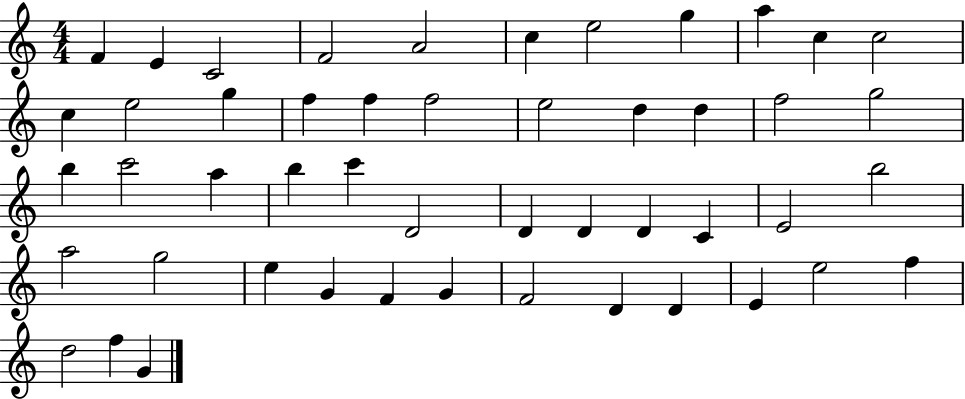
{
  \clef treble
  \numericTimeSignature
  \time 4/4
  \key c \major
  f'4 e'4 c'2 | f'2 a'2 | c''4 e''2 g''4 | a''4 c''4 c''2 | \break c''4 e''2 g''4 | f''4 f''4 f''2 | e''2 d''4 d''4 | f''2 g''2 | \break b''4 c'''2 a''4 | b''4 c'''4 d'2 | d'4 d'4 d'4 c'4 | e'2 b''2 | \break a''2 g''2 | e''4 g'4 f'4 g'4 | f'2 d'4 d'4 | e'4 e''2 f''4 | \break d''2 f''4 g'4 | \bar "|."
}